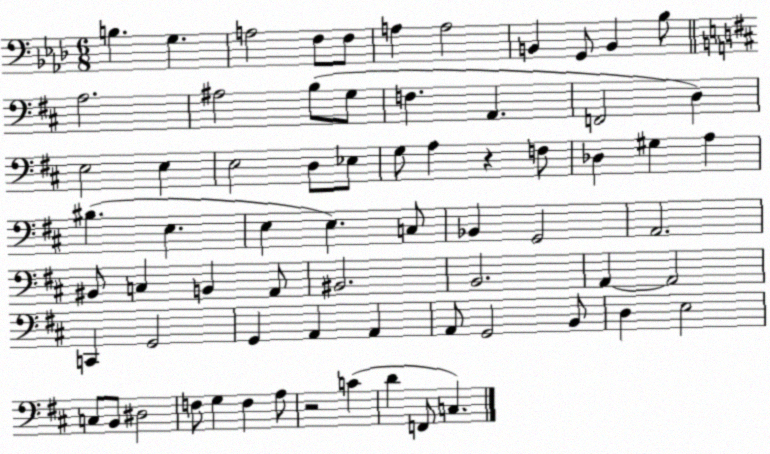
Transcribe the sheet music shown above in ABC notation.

X:1
T:
M:6/8
L:1/8
K:Ab clef=bass
=B,3 G,3 | =A,4 F, F, | =A,2 =A,4 | =B,,2 G,, =B,,2 _B, ||
K:D clef=bass
A,6 | ^A,4 (B, G, | =F,3 A,,3 | =F,,4 D,2) |
E,4 E,2 | E,4 D, _E, | G, A,2 z2 =F, | _D,2 ^G,2 A,2 |
(^B,3 E,3 | E,2 E,3) =C, | _B,,2 G,,4 | A,,6 |
^B,, =C,2 =B,,2 A,, | ^B,,6 | B,,6 | A,,2- A,,4 |
=C,,2 G,,4 | G,,2 A,,2 A,,2 | A,, G,,4 B,, | D,2 E,4 |
=C, B,, ^D,4 | =F, G,2 =F,2 A, | z4 (=C2 | D2 =F,, =C,3) |]